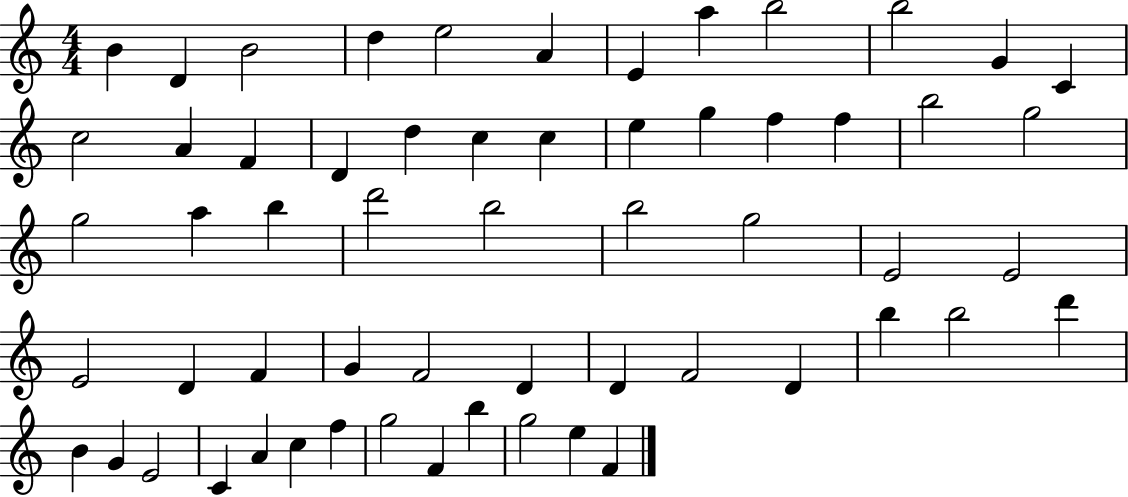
B4/q D4/q B4/h D5/q E5/h A4/q E4/q A5/q B5/h B5/h G4/q C4/q C5/h A4/q F4/q D4/q D5/q C5/q C5/q E5/q G5/q F5/q F5/q B5/h G5/h G5/h A5/q B5/q D6/h B5/h B5/h G5/h E4/h E4/h E4/h D4/q F4/q G4/q F4/h D4/q D4/q F4/h D4/q B5/q B5/h D6/q B4/q G4/q E4/h C4/q A4/q C5/q F5/q G5/h F4/q B5/q G5/h E5/q F4/q